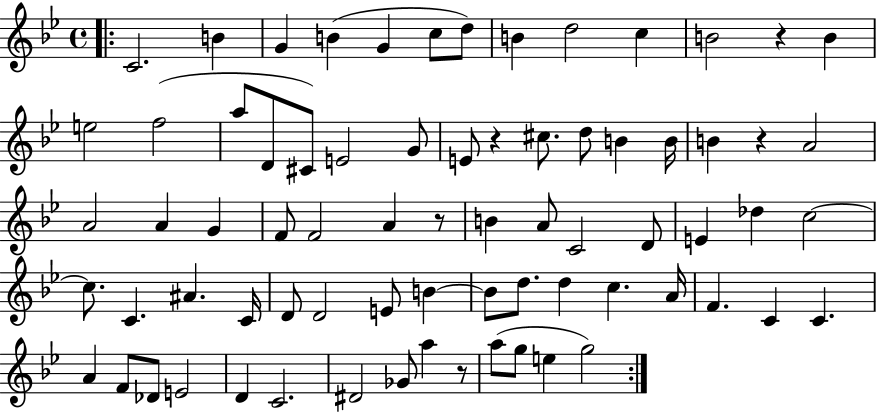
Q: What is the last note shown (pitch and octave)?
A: G5